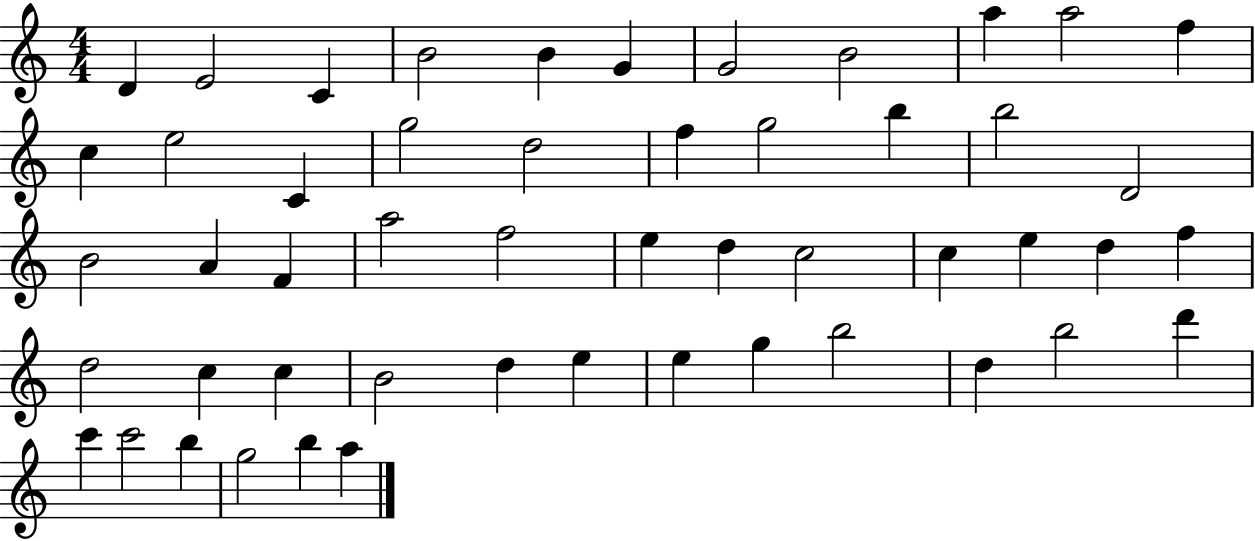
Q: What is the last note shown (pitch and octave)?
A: A5